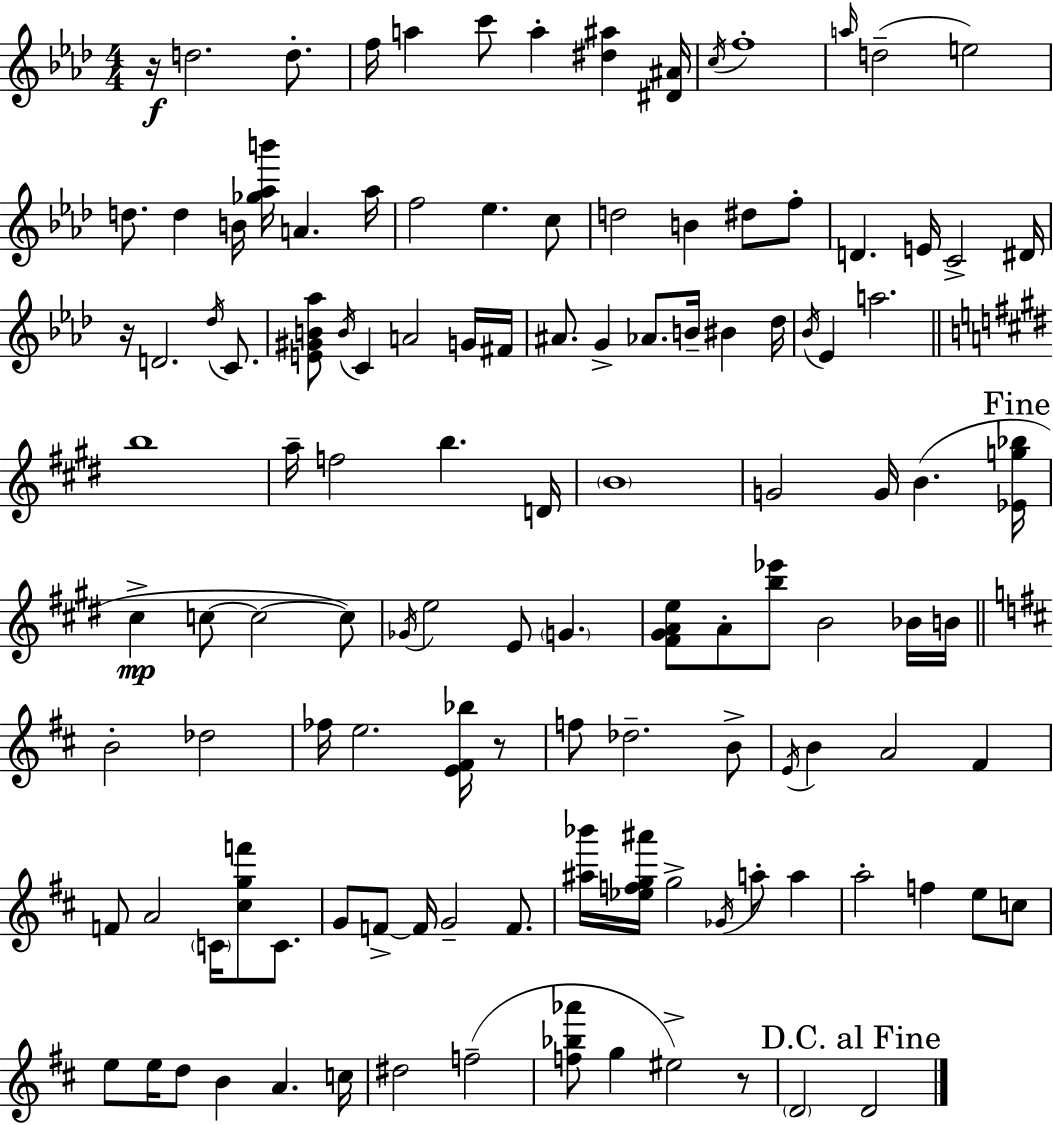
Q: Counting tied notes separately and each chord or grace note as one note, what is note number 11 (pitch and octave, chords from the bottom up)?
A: A5